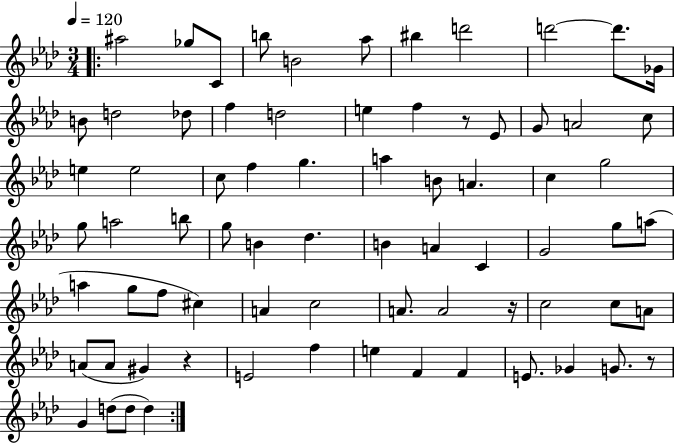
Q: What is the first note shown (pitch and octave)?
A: A#5